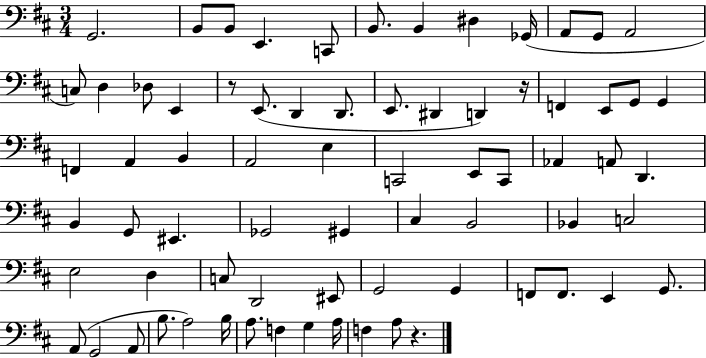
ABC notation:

X:1
T:
M:3/4
L:1/8
K:D clef=bass
G,,6 | B,, B,, E,,3 =C,, | B,,3/2 B,,2 ^D,2 (_G,,/2 | A,, G,, A,,4 |
=C,) D,2 _D, E,,2 | z (E,,3/2 D,,2 D,,3/2 | E,,3/2 ^D,,2 =D,,2) z/2 | =F,,2 E,, G,, G,,2 |
=F,,2 A,,2 B,,2 | A,,4 E,2 | =C,,4 E,, =C,, | _A,,2 =A,, D,,3 |
B,,2 G,, ^E,,3 | _G,,4 ^G,,2 | C,2 B,,4 | _B,,2 =C,4 |
E,4 D,2 | =C, D,,4 ^E,, | G,,4 G,,2 | =F,, =F,,3/2 E,,2 G,,3/2 |
(A,, G,,4 A,, | B,3/2 A,4) B,/2 | A,3/2 =F,2 G,2 A,/2 | =F,2 A, z3 |]